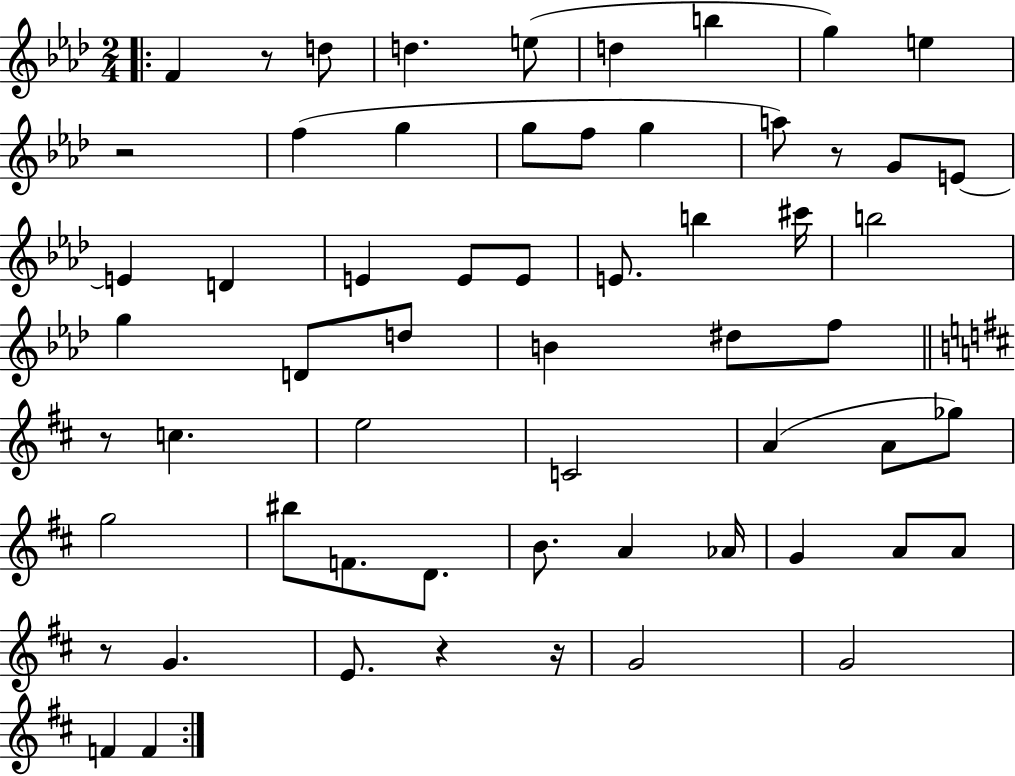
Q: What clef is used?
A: treble